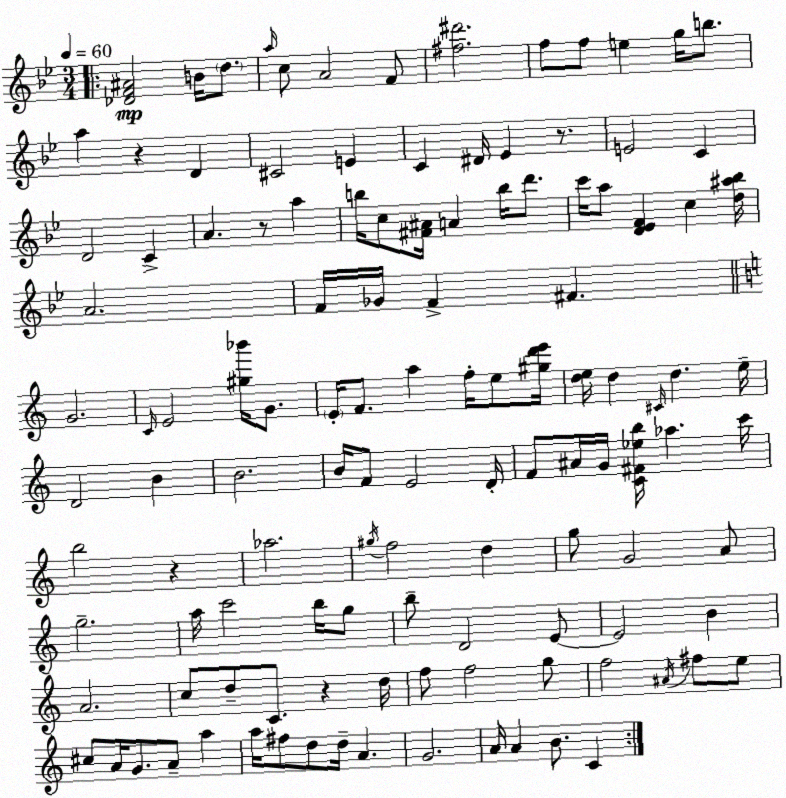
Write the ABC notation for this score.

X:1
T:
M:3/4
L:1/8
Q:1/4=60
K:Bb
|: !mp![_DF^A]4 =B/2 =d3/2 | {a/2} c A4 F | [^f^d']6 | f f =e2 g/2 =b3/2 |
a2 z2 D2 | ^C4 =E2 | C2 ^D/2 E2 z3/2 | =E4 C2 |
D4 !accent!C2 | A3 z a2 | =b/2 c [^F^A]/2 =A2 =b/2 d'3/2 | c'/2 a [DEF]2 c2 [d^ab]/2 |
A6 | F/2 _G/2 !accent!F2 ^F3 ||
K:Am
G6 | {C/2} E4 [^g_b']/2 =G3/2 | .E/2 F3/2 a2 .f/2 e [^gd'e']/2 | [de]/2 d2 {^C/2} d3 !tenuto!e/2 |
D4 B2 | B6 | B/2 F E4 .D/2 | F ^A/2 G/2 [C^F_eb]/2 _a3 c'/2 |
b4 z2 | _a6 | {/^g/2} f4 d2 | g G4 A |
!tenuto!g6 | a/2 c'4 b/2 g | !tenuto!b D4 E- | E4 B2 |
A6 | c !tenuto!d C3/2 z2 d/2 | f f4 g | f4 {/^A/2} ^f e |
^c A/2 G3/2 !tenuto!A a2 | a/2 ^f d !tenuto!d/2 A3 | G6 | A/2 A2 B3/2 C2 :|